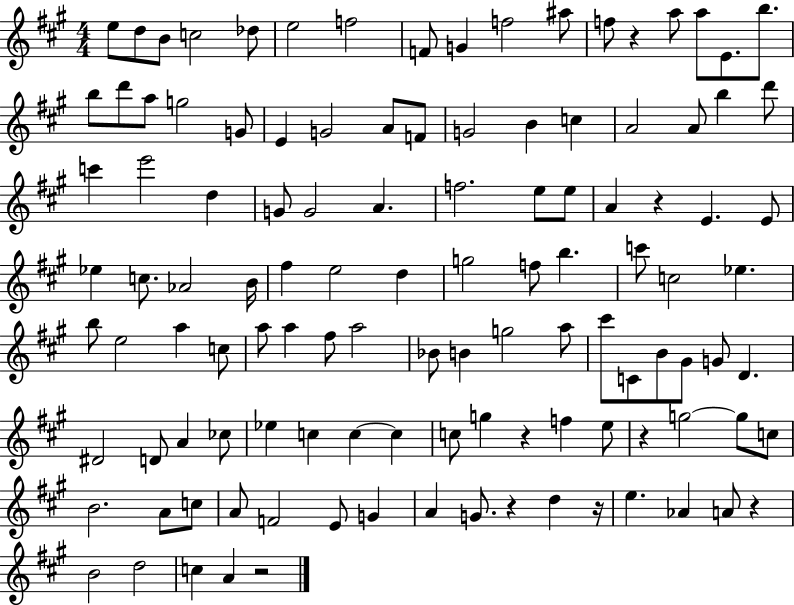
X:1
T:
M:4/4
L:1/8
K:A
e d B =c4 _d | e4 =f4 | =F =G2 =f4 ^a | =f z2 a a E3/2 b3/2 |
b d' a =g4 =G | E2 =G4 A =F | =G4 B2 =c2 | A4 A b2 d' |
=c'2 e'4 d2 | =G =G4 A3 | =f6 e e | A2 z2 E3 E |
_e2 =c3/2 _A4 B/2 | f2 e4 d2 | =g4 =f b3 | =c' =c4 _e3 |
b e4 a2 =c | a a2 f a4 | _B =B2 =g4 a | c' =C B G =G D3 |
^D4 =D A2 _c | _e2 =c2 =c2- =c2 | =c =g2 z2 =f2 e | z2 =g4- =g =c |
B6 A =c | A =F4 E =G2 | A2 =G3/2 z2 d2 z/2 | e3 _A2 =A z2 |
B4 d4 | =c2 A2 z4 |]